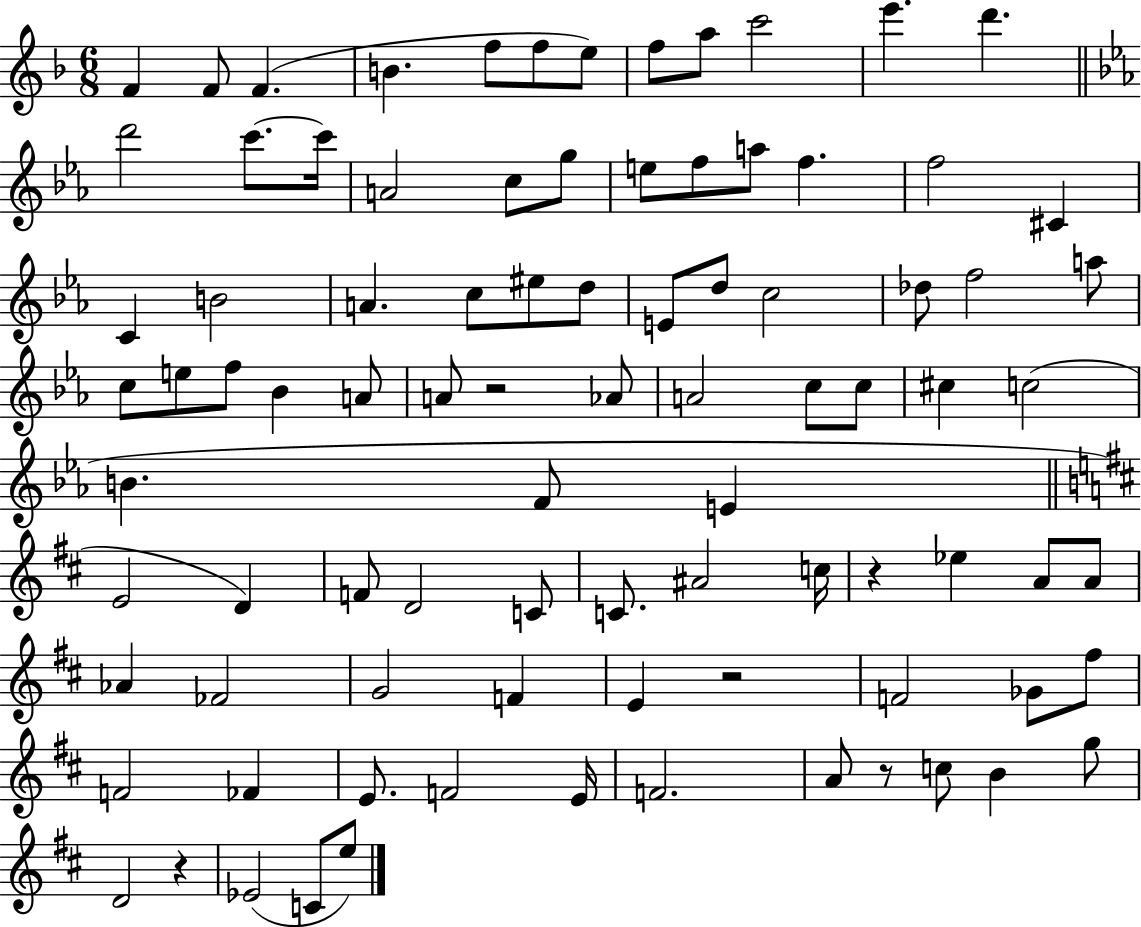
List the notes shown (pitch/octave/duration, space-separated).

F4/q F4/e F4/q. B4/q. F5/e F5/e E5/e F5/e A5/e C6/h E6/q. D6/q. D6/h C6/e. C6/s A4/h C5/e G5/e E5/e F5/e A5/e F5/q. F5/h C#4/q C4/q B4/h A4/q. C5/e E#5/e D5/e E4/e D5/e C5/h Db5/e F5/h A5/e C5/e E5/e F5/e Bb4/q A4/e A4/e R/h Ab4/e A4/h C5/e C5/e C#5/q C5/h B4/q. F4/e E4/q E4/h D4/q F4/e D4/h C4/e C4/e. A#4/h C5/s R/q Eb5/q A4/e A4/e Ab4/q Fb4/h G4/h F4/q E4/q R/h F4/h Gb4/e F#5/e F4/h Fb4/q E4/e. F4/h E4/s F4/h. A4/e R/e C5/e B4/q G5/e D4/h R/q Eb4/h C4/e E5/e